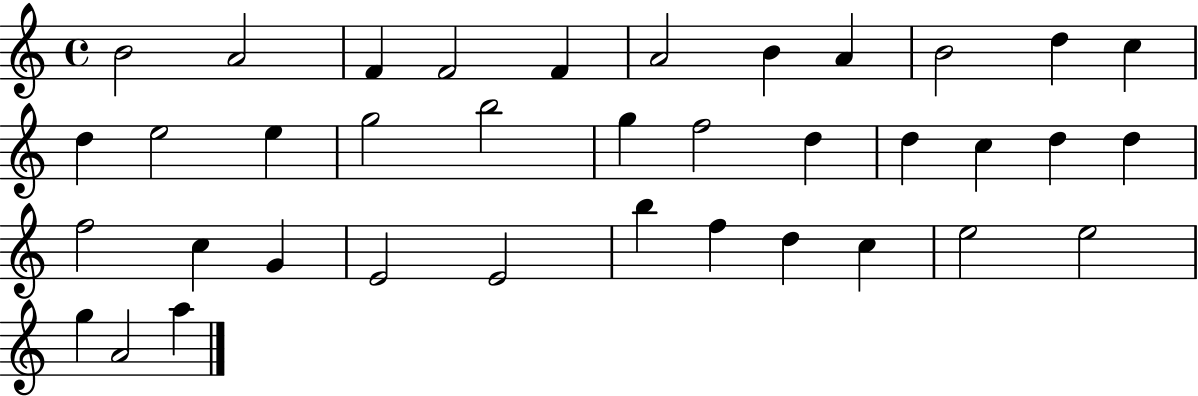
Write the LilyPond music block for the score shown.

{
  \clef treble
  \time 4/4
  \defaultTimeSignature
  \key c \major
  b'2 a'2 | f'4 f'2 f'4 | a'2 b'4 a'4 | b'2 d''4 c''4 | \break d''4 e''2 e''4 | g''2 b''2 | g''4 f''2 d''4 | d''4 c''4 d''4 d''4 | \break f''2 c''4 g'4 | e'2 e'2 | b''4 f''4 d''4 c''4 | e''2 e''2 | \break g''4 a'2 a''4 | \bar "|."
}